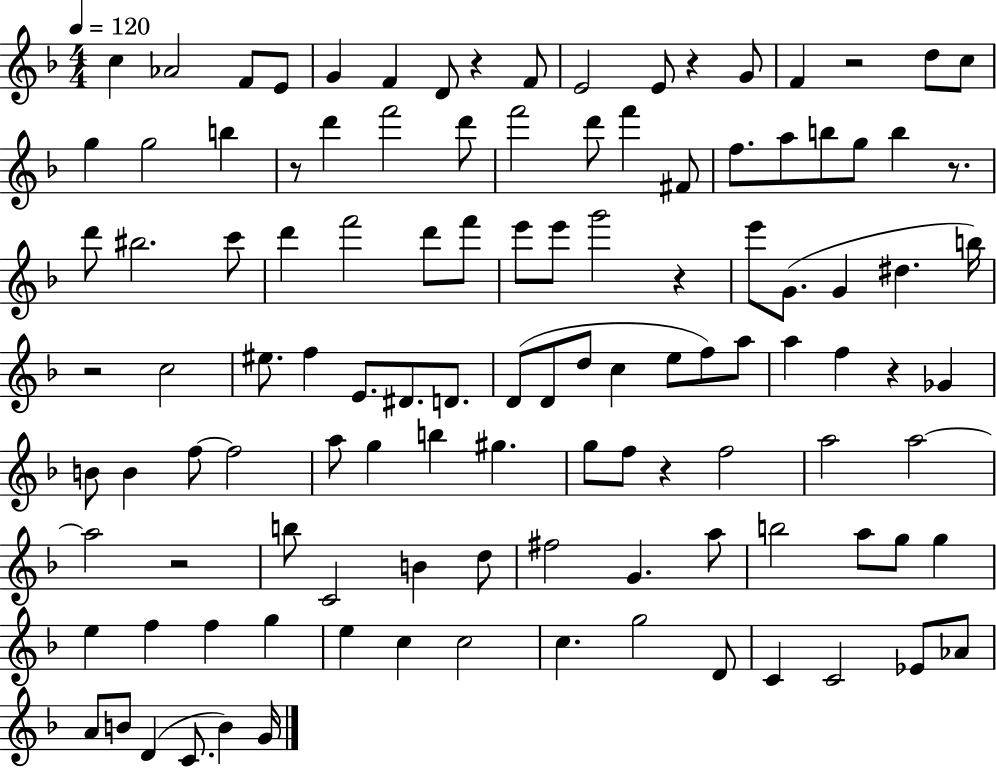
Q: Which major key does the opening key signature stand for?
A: F major